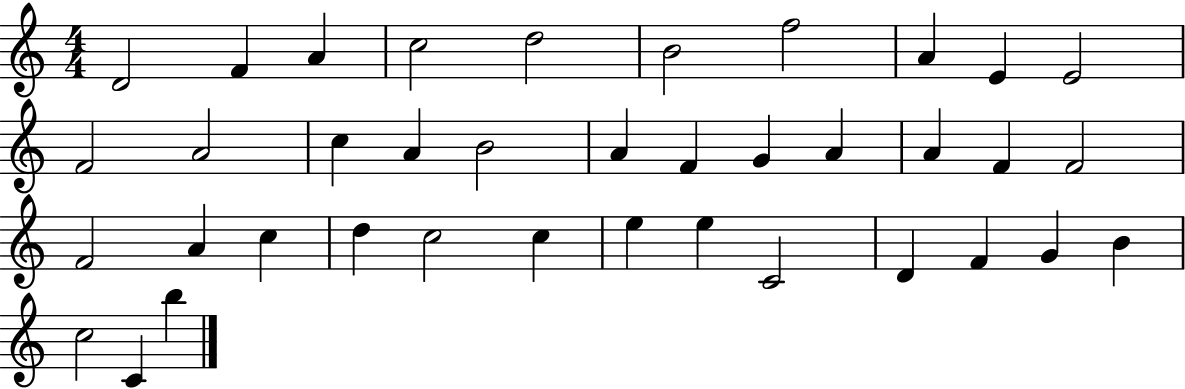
{
  \clef treble
  \numericTimeSignature
  \time 4/4
  \key c \major
  d'2 f'4 a'4 | c''2 d''2 | b'2 f''2 | a'4 e'4 e'2 | \break f'2 a'2 | c''4 a'4 b'2 | a'4 f'4 g'4 a'4 | a'4 f'4 f'2 | \break f'2 a'4 c''4 | d''4 c''2 c''4 | e''4 e''4 c'2 | d'4 f'4 g'4 b'4 | \break c''2 c'4 b''4 | \bar "|."
}